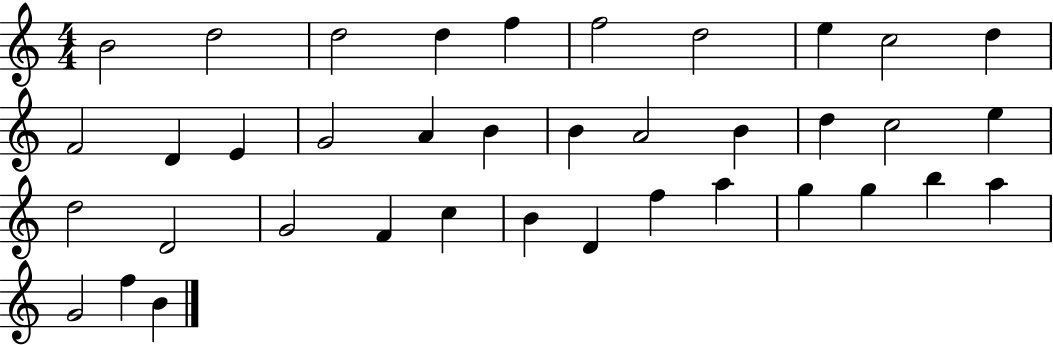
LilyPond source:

{
  \clef treble
  \numericTimeSignature
  \time 4/4
  \key c \major
  b'2 d''2 | d''2 d''4 f''4 | f''2 d''2 | e''4 c''2 d''4 | \break f'2 d'4 e'4 | g'2 a'4 b'4 | b'4 a'2 b'4 | d''4 c''2 e''4 | \break d''2 d'2 | g'2 f'4 c''4 | b'4 d'4 f''4 a''4 | g''4 g''4 b''4 a''4 | \break g'2 f''4 b'4 | \bar "|."
}